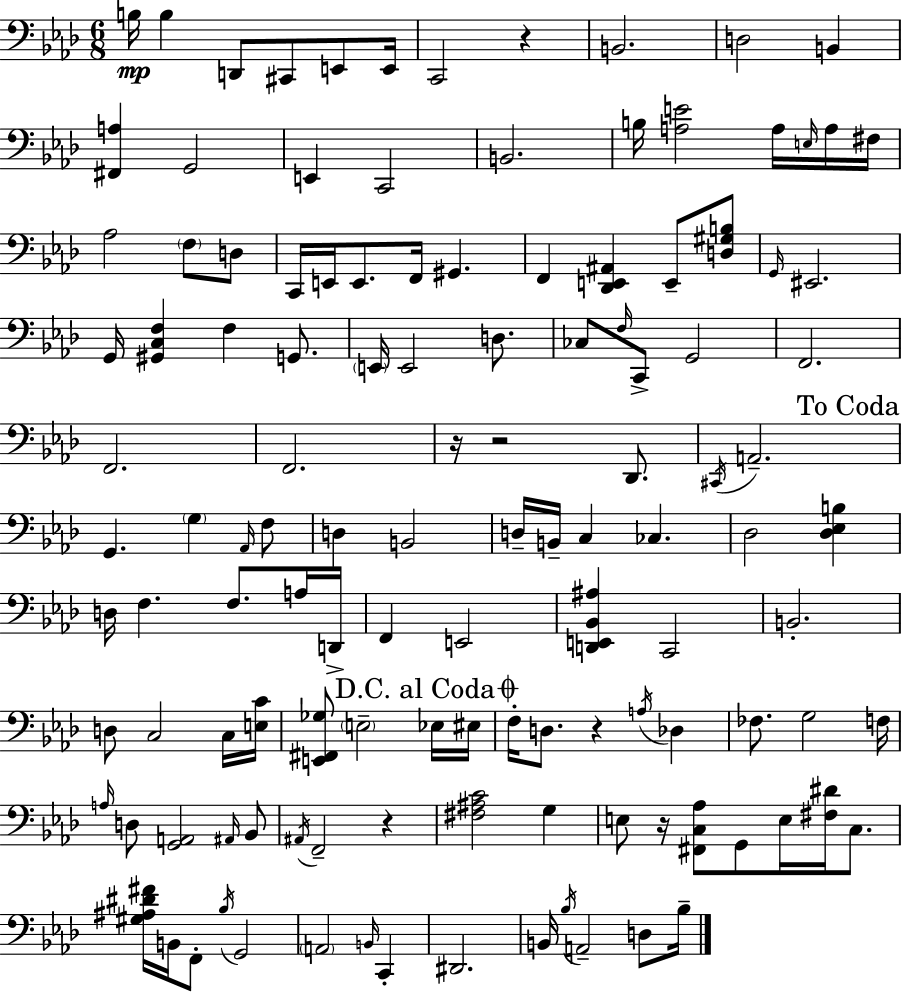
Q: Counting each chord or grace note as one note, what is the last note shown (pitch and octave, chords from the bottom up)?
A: Bb3